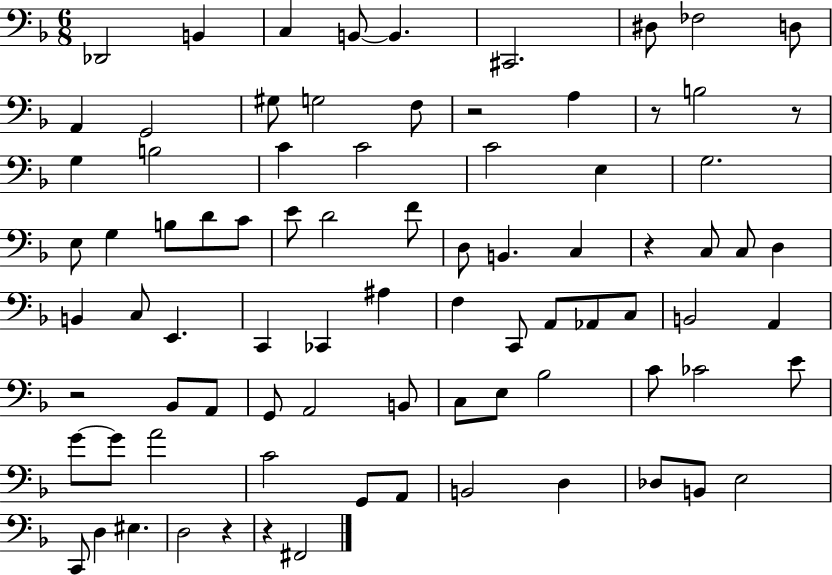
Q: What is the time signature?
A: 6/8